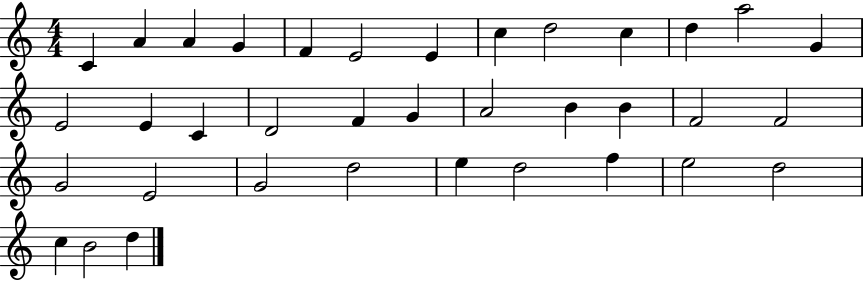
X:1
T:
M:4/4
L:1/8
K:C
C2 A2 A2 G2 | F2 E4 E2 | c2 d4 c2 | d2 a4 G2 |
E4 E2 C2 | D4 F2 G2 | A4 B2 B2 | F4 F4 |
G4 E4 | G4 d4 | e2 d4 f2 | e4 d4 |
c2 B4 d2 |]